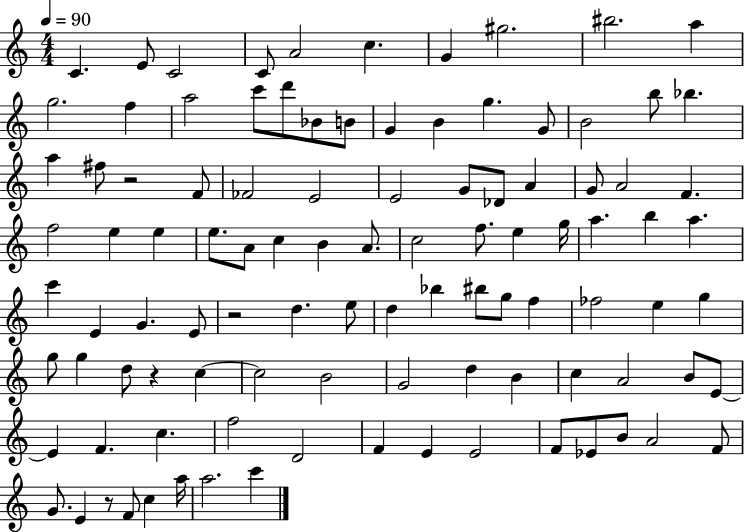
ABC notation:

X:1
T:
M:4/4
L:1/8
Q:1/4=90
K:C
C3 E C4 | C A4 c3 | G2 ^g6 | ^b6 a2 |
g6 f2 | a4 c' d' _B =B | G2 B2 g3 G | B4 b _b3 |
a2 ^f z4 =F | _F4 E4 | E4 G _D A2 | G A4 F3 |
f4 e2 e2 | e3/2 A c2 B2 A3/2 | c4 f3/2 e2 g/2 | a3 b2 a3 |
c'2 E2 G3 E | z4 d3 e | d2 _b2 ^b g f2 | _f4 e2 g2 |
g g2 d z2 c2- | c4 B4 | G4 d2 B2 | c2 A4 B E- |
E2 F3 c3 | f4 D4 | F2 E2 E4 | F _E B A4 F |
G3/2 E2 z F c2 a/2 | a6 c'2 |]